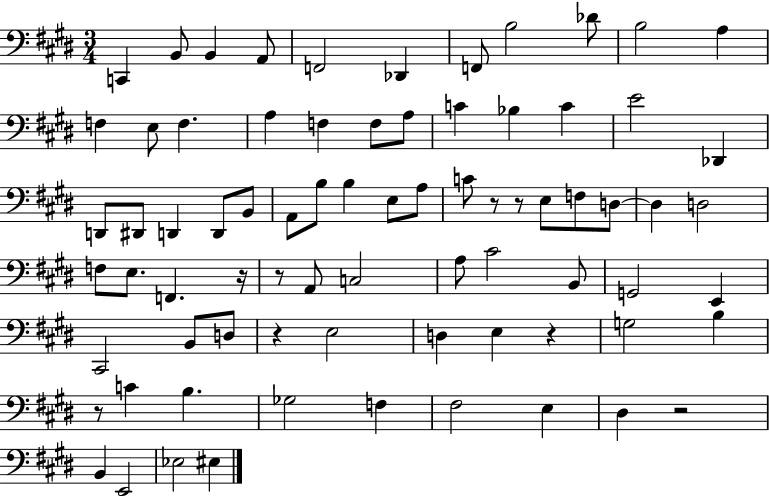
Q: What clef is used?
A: bass